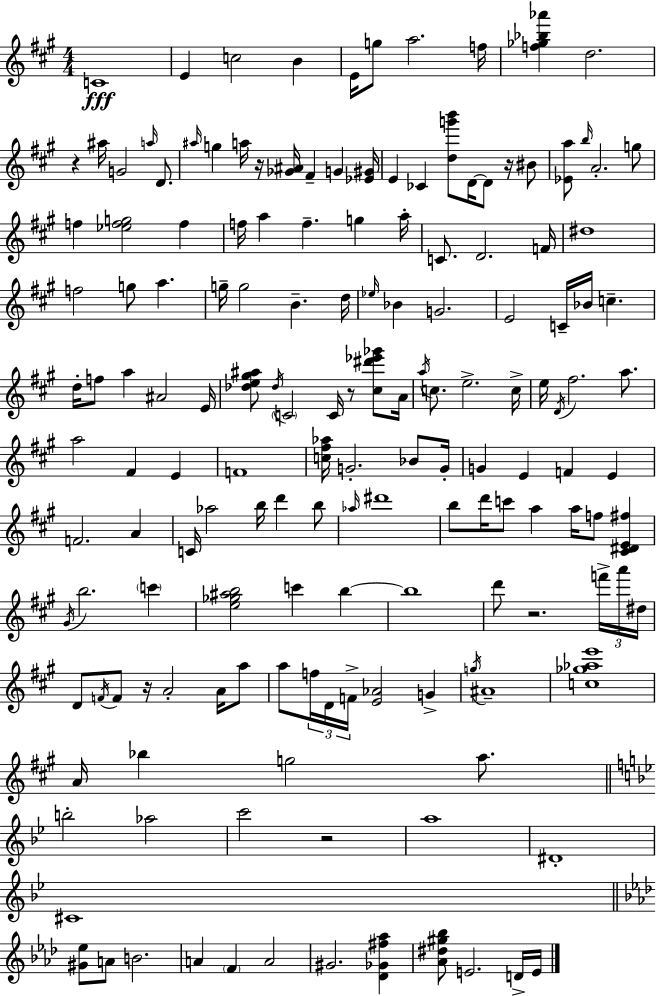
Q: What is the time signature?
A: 4/4